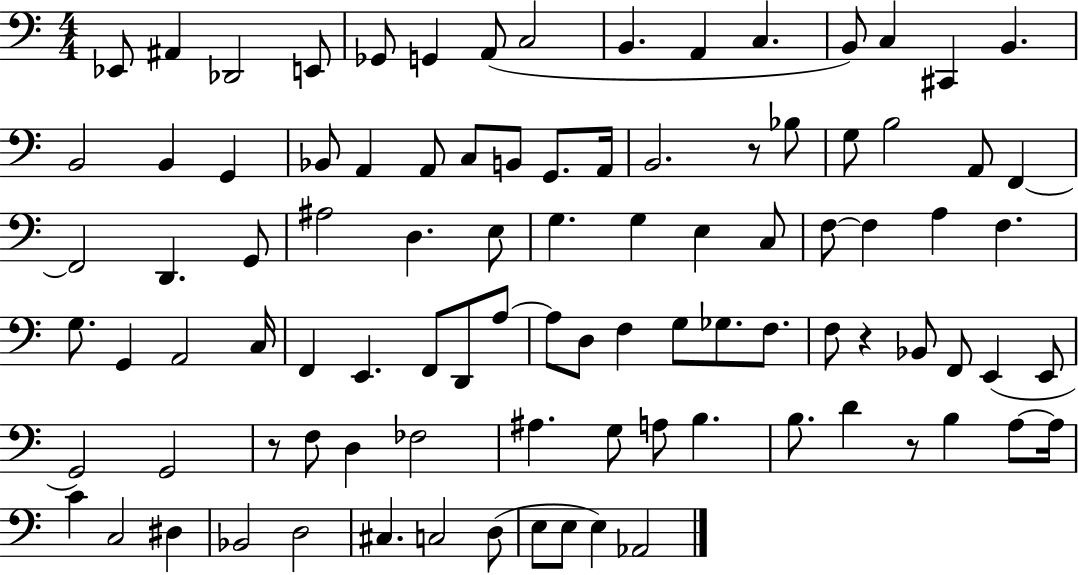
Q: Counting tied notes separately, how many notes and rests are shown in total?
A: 95